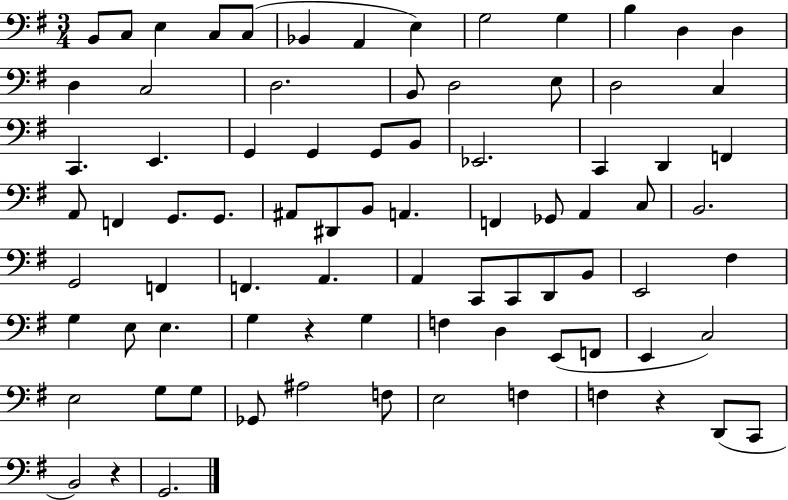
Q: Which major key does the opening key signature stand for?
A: G major